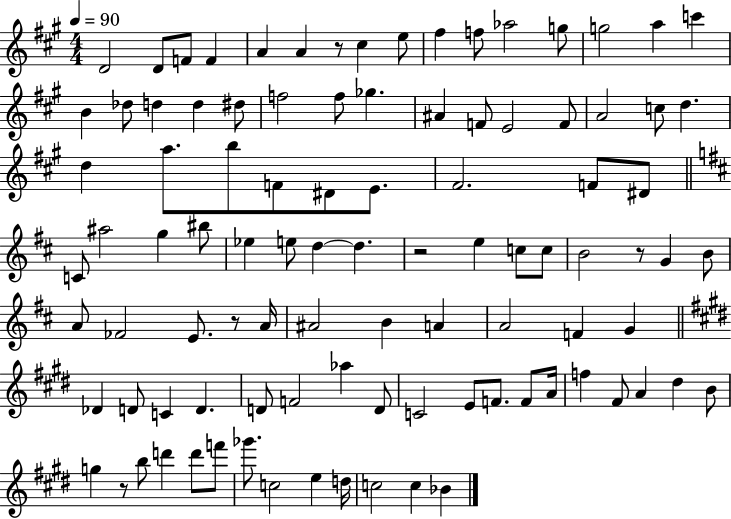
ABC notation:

X:1
T:
M:4/4
L:1/8
Q:1/4=90
K:A
D4 D =F =F2 | A2 A2 z c2 e | f2 =f _a4 =g | =g4 a2 =c'2 |
B2 _d =d2 =d2 ^d | =f4 =f _g3 | ^A2 =F E4 =F | A4 =c d3 |
d2 a3/2 b =F ^D E3/2 | F6 =F ^D ||
K:Bm
=C ^a4 g2 ^b | _e2 =e d2- d3 | z4 e2 =c =c | B4 z G2 B |
A _F4 E3/2 z A/2 | ^A4 B2 =A2 | A4 =F2 G2 ||
K:E
_D2 =D =C2 =D3 | =D =F4 _a2 =D | =C4 E =F3/2 =F A/2 | =f2 ^F A2 d2 B |
=g2 z b =d'2 =d' =f' | _g'3/2 =c4 e2 =d/2 | =c4 =c2 _B2 |]